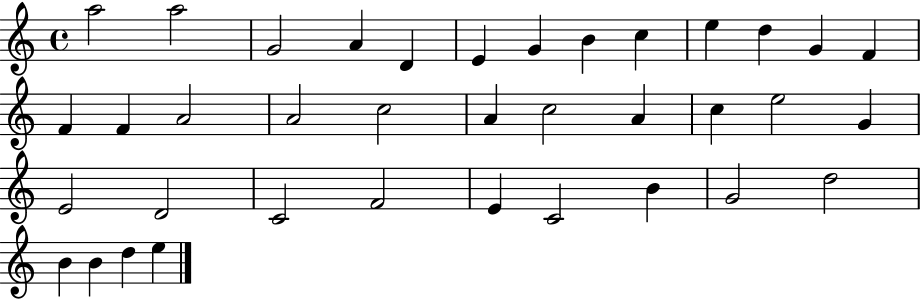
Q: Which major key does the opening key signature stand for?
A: C major